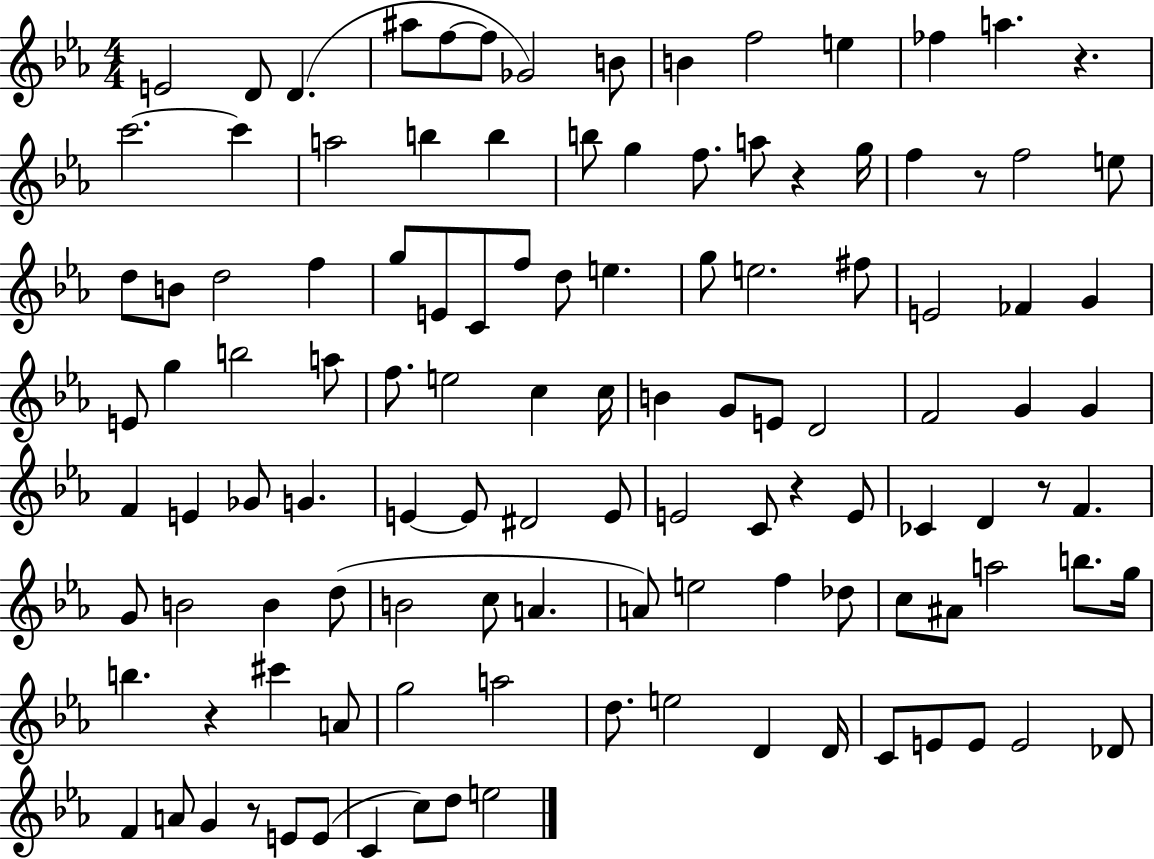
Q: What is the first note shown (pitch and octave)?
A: E4